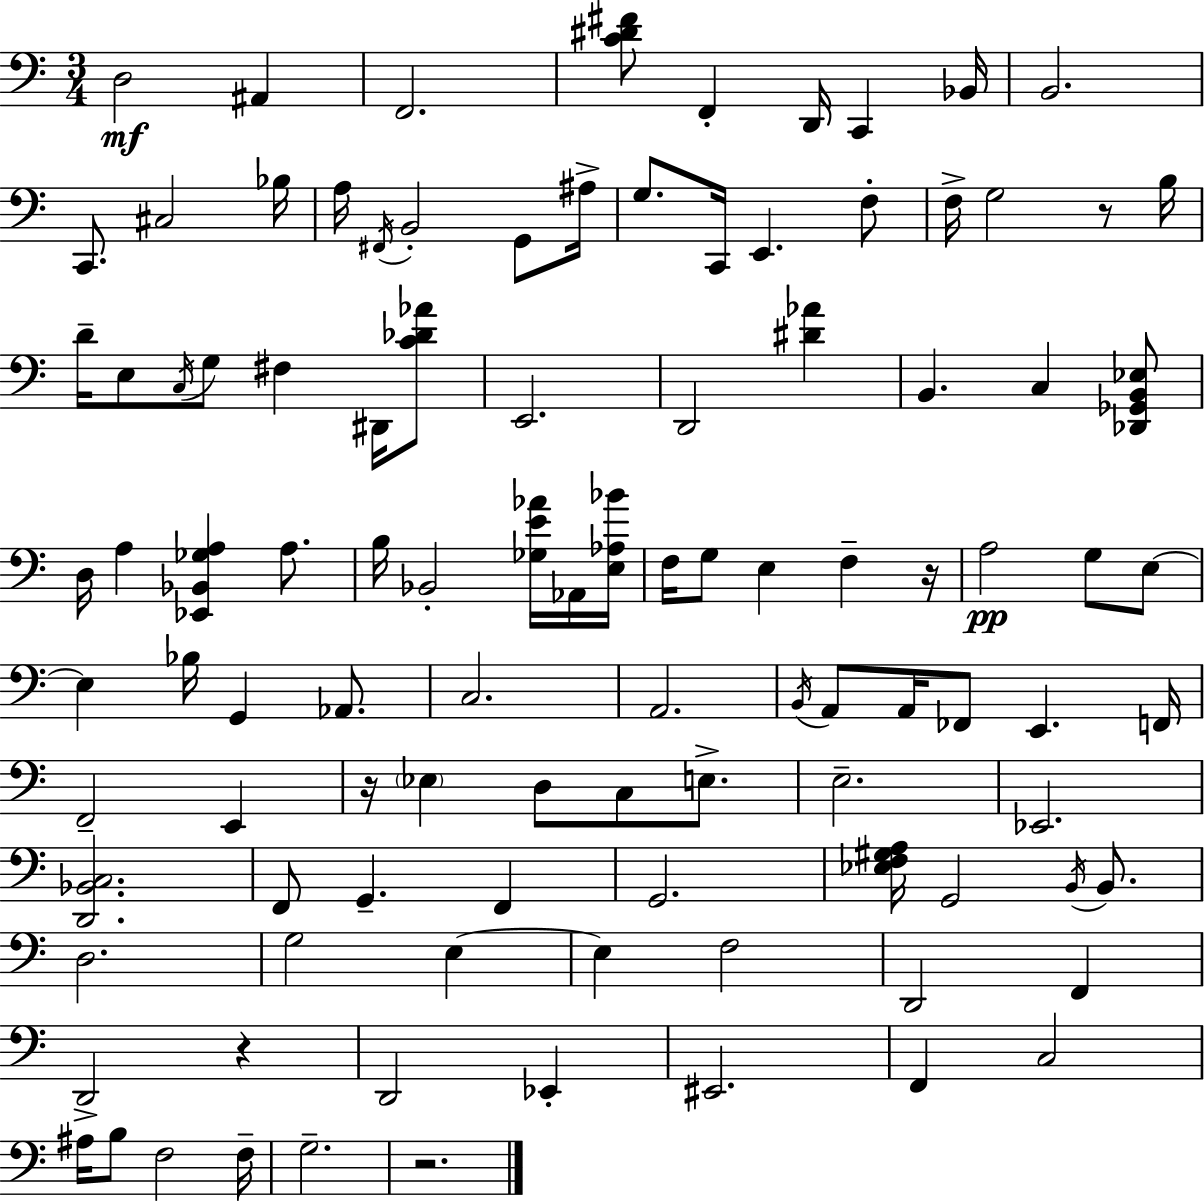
X:1
T:
M:3/4
L:1/8
K:C clef=bass
!mf!D,4 ^A,,2 | F,,6 | [C^D^F] .=F,,2 =D,,/2 C,,2 _B,,/2 | B,,6 |
C,,3/2 ^C,4 _B,/2 | A,/2 {/^F,,/2} .B,,4 G,, !accent!^A,/2 | G,3/2 C,,/2 E,,3 .F, | !accent!F,/2 G,4 z B,/2 |
!tenuto!D/2 E, {/C,/2} G, ^F,2 ^D,,/2 [C_D_A] | E,,6 | D,,4 [^D_A]2 | B,,3 C,2 [_D,,_G,,B,,_E,] |
D,/2 A,2 [_E,,_B,,_G,A,]2 A,3/2 | B,/2 ._B,,4 [_G,E_A]/2 _A,,/2 [E,_A,_B]/2 | F,/2 G, E,2 !tenuto!F,2 z/2 | !pp!A,4 G, E,- |
E,2 _B,/2 G,,2 _A,,3/2 | C,6 | A,,6 | {/B,,/2} A,, A,,/2 _F,, E,,3 =F,,/2 |
!tenuto!F,,4 E,,2 | z/2 _E,2 D, C, !accent!=E,3/2 | !tenuto!E,6 | _E,,6 |
[D,,_B,,C,]6 | F,, !tenuto!G,,3 F,,2 | G,,6 | [_E,F,^G,A,]/2 =G,,4 {/B,,/2} B,,3/2 |
D,6 | G,4 E,2- | E,2 F,4 | D,,4 F,,2 |
!accent!D,,4 z2 | D,,4 ._E,,2 | ^E,,6 | F,,2 C,4 |
^A,/2 B, F,4 !tenuto!F,/2 | !tenuto!G,6 | z6 |]